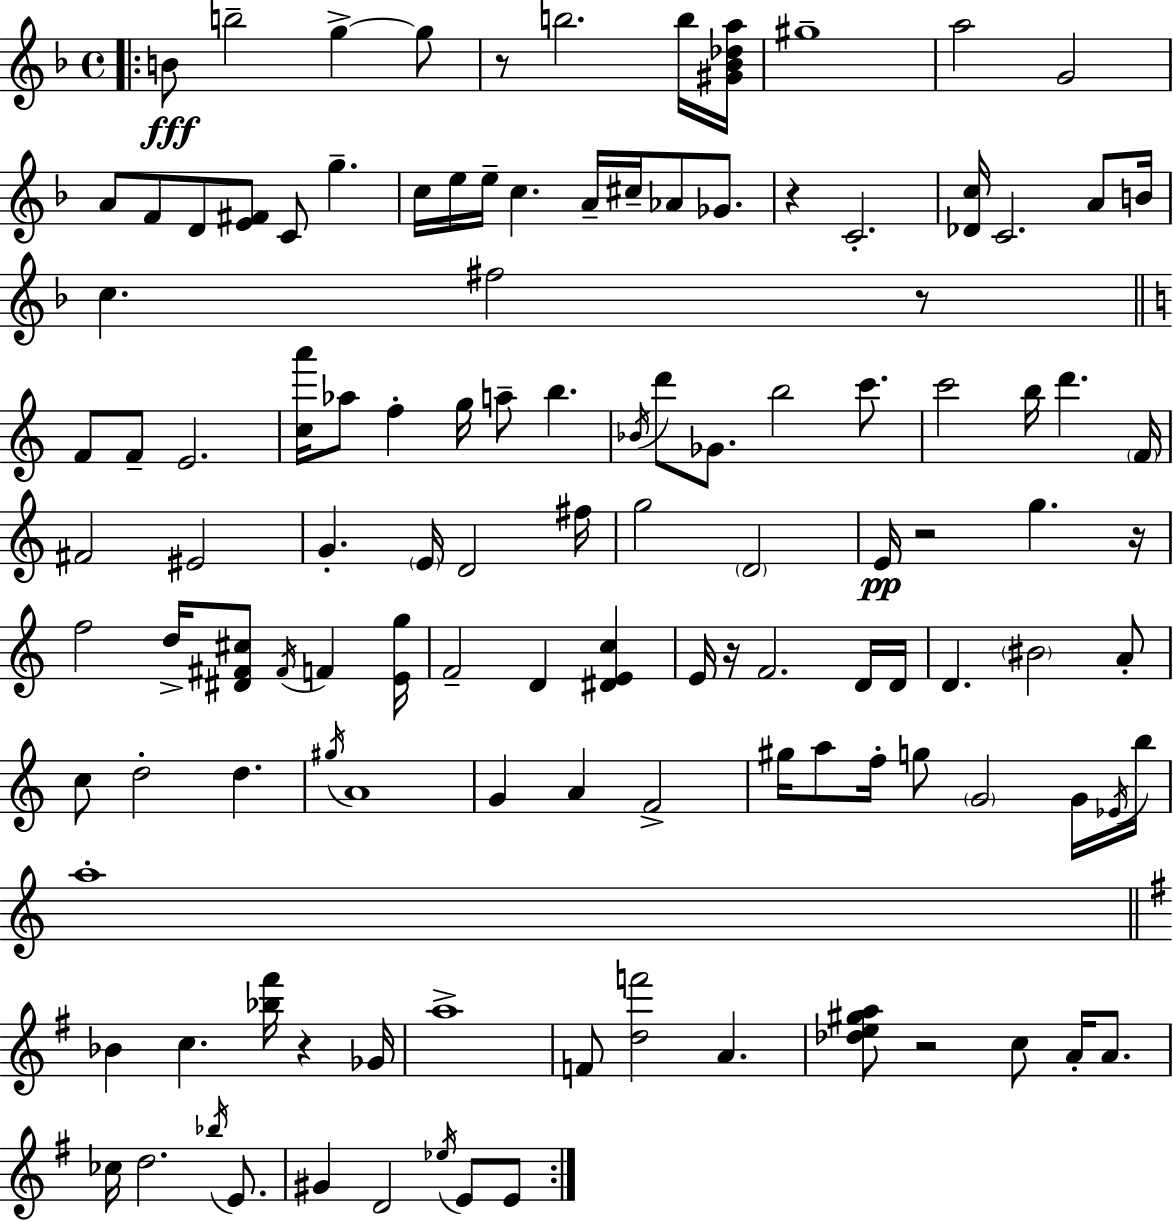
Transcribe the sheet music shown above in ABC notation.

X:1
T:
M:C
L:1/8
K:F
|: !fff!=B !tenuto!=b4 !accent!g2- g | z =b6 =b/2 [^G_B_da]/2 | !tenuto!^g8 | a4 G4 |
A F D [E^F] C !tenuto!g3 | c/2 e/2 !tenuto!e/2 c3 !tenuto!A/2 !tenuto!^c/2 _A _G3/2 | z2 .C6 | [_Dc]/2 C6 A =B/2 |
c3 ^f4 z ||
K:Am
F !tenuto!F E6 | [ca']/2 _a .f2 g/2 !tenuto!=a b3 | {/_B/2} d' _G3/2 =b4 c'3/2 | c'4 b/2 d'3 F/2 |
^F4 ^E4 | .G3 E/2 D4 ^f/2 | g4 D4 | !pp!E/2 z4 g3 z/2 |
f4 !accent!d/2 [^D^F^c] {/^F/2} =F2 [Eg]/2 | !tenuto!F4 D2 [^DEc]2 | E/2 z/2 F6 D/2 D/2 | D3 ^B4 .A |
c .d4 d3 | {/^g/2} A8 | G2 A2 !accent!F4 | ^g/2 a .f/2 =g =G4 =G/2 {/_E/2} b/2 |
.a8 ||
K:G
_B2 c3 [_bf']/2 z2 _G/2 | !accent!a8 | =F [d=f']4 A3 | [_de^ga] z4 c .A/2 A3/2 |
_c/2 d6 {/_b/2} E3/2 | ^G2 D4 {/_e/2} =E =E :|